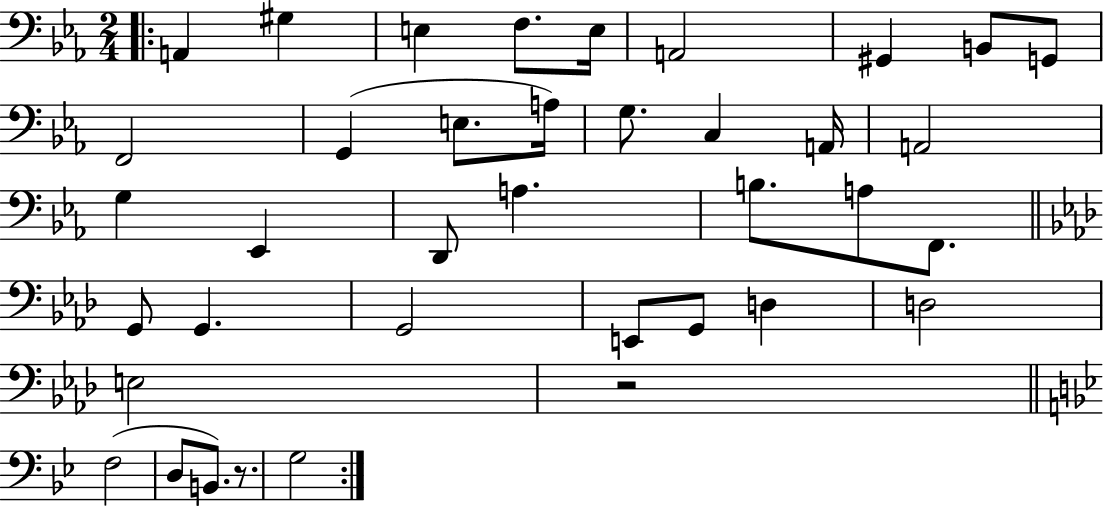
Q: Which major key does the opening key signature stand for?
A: Eb major